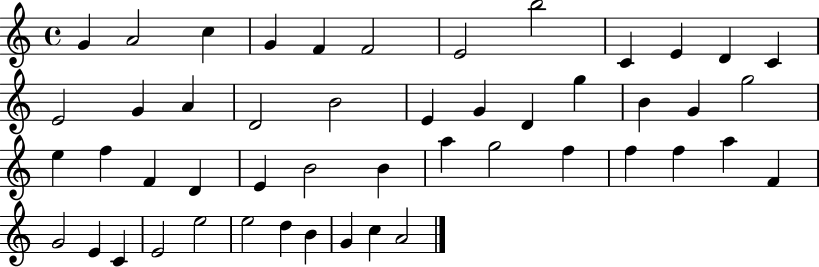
{
  \clef treble
  \time 4/4
  \defaultTimeSignature
  \key c \major
  g'4 a'2 c''4 | g'4 f'4 f'2 | e'2 b''2 | c'4 e'4 d'4 c'4 | \break e'2 g'4 a'4 | d'2 b'2 | e'4 g'4 d'4 g''4 | b'4 g'4 g''2 | \break e''4 f''4 f'4 d'4 | e'4 b'2 b'4 | a''4 g''2 f''4 | f''4 f''4 a''4 f'4 | \break g'2 e'4 c'4 | e'2 e''2 | e''2 d''4 b'4 | g'4 c''4 a'2 | \break \bar "|."
}